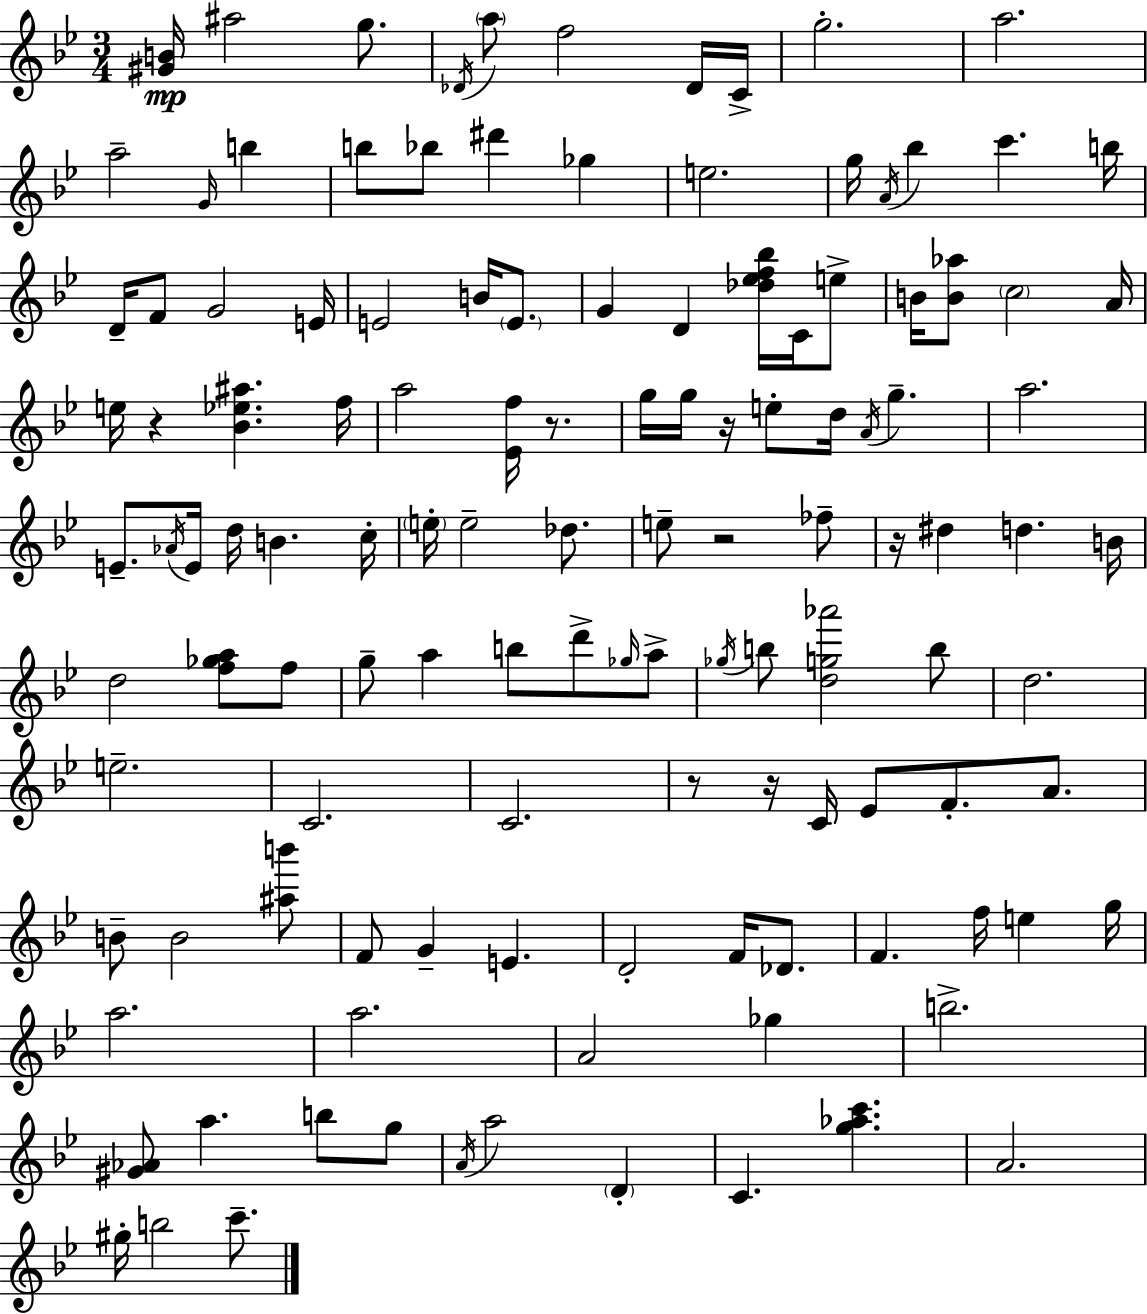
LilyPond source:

{
  \clef treble
  \numericTimeSignature
  \time 3/4
  \key g \minor
  <gis' b'>16\mp ais''2 g''8. | \acciaccatura { des'16 } \parenthesize a''8 f''2 des'16 c'16-> | g''2.-. | a''2. | \break a''2-- \grace { g'16 } b''4 | b''8 bes''8 dis'''4 ges''4 | e''2. | g''16 \acciaccatura { a'16 } bes''4 c'''4. b''16 | \break d'16-- f'8 g'2 e'16 | e'2 b'16 \parenthesize e'8. | g'4 d'4 <des'' ees'' f'' bes''>16 c'16 e''8-> | b'16 <b' aes''>8 \parenthesize c''2 a'16 | \break e''16 r4 <bes' ees'' ais''>4. f''16 | a''2 <ees' f''>16 r8. | g''16 g''16 r16 e''8-. d''16 \acciaccatura { a'16 } g''4.-- | a''2. | \break e'8.-- \acciaccatura { aes'16 } e'16 d''16 b'4. c''16-. | \parenthesize e''16-. e''2-- des''8. | e''8-- r2 fes''8-- | r16 dis''4 d''4. b'16 | \break d''2 <f'' ges'' a''>8 f''8 | g''8-- a''4 b''8 d'''8-> \grace { ges''16 } a''8-> | \acciaccatura { ges''16 } b''8 <d'' g'' aes'''>2 b''8 | d''2. | \break e''2.-- | c'2. | c'2. | r8 r16 c'16 ees'8 f'8.-. a'8. | \break b'8-- b'2 <ais'' b'''>8 | f'8 g'4-- e'4. | d'2-. f'16 des'8. | f'4. f''16 e''4 g''16 | \break a''2. | a''2. | a'2 ges''4 | b''2.-> | \break <gis' aes'>8 a''4. b''8 g''8 | \acciaccatura { a'16 } a''2 \parenthesize d'4-. | c'4. <g'' aes'' c'''>4. | a'2. | \break gis''16-. b''2 c'''8.-- | \bar "|."
}